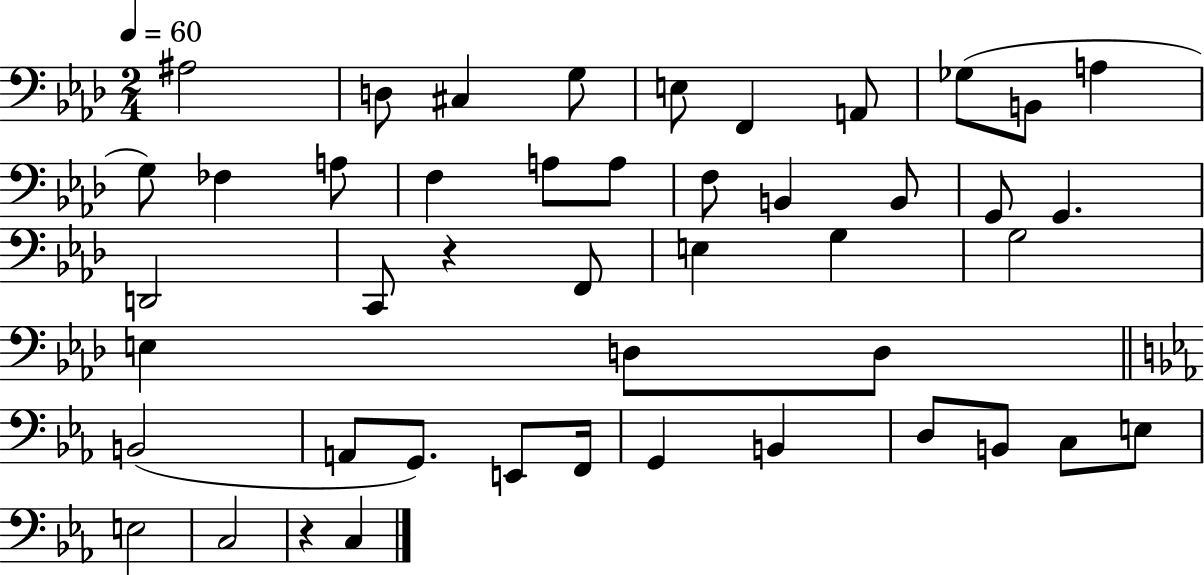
A#3/h D3/e C#3/q G3/e E3/e F2/q A2/e Gb3/e B2/e A3/q G3/e Fb3/q A3/e F3/q A3/e A3/e F3/e B2/q B2/e G2/e G2/q. D2/h C2/e R/q F2/e E3/q G3/q G3/h E3/q D3/e D3/e B2/h A2/e G2/e. E2/e F2/s G2/q B2/q D3/e B2/e C3/e E3/e E3/h C3/h R/q C3/q